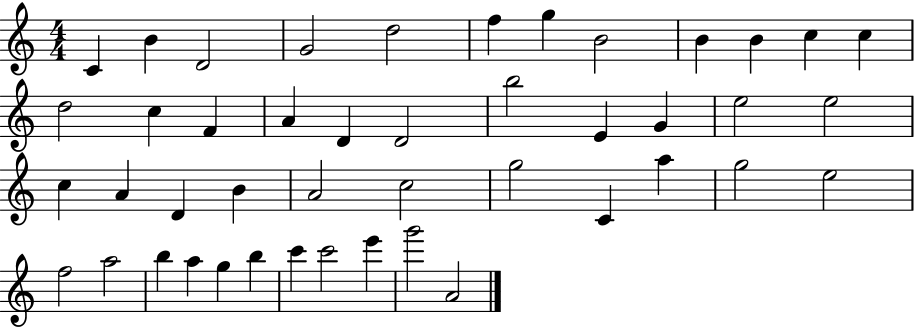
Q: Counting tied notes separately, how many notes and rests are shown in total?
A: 45